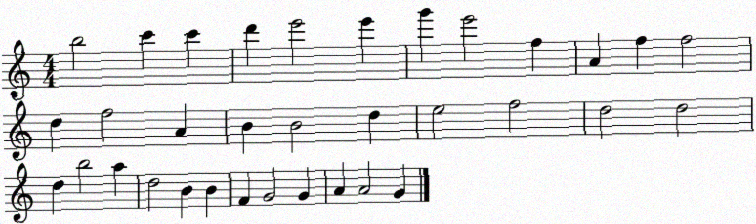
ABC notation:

X:1
T:
M:4/4
L:1/8
K:C
b4 c'2 c'2 | d'2 e'4 e'2 | g'2 e'4 f2 | A2 f2 f4 |
d2 f4 A2 | B2 B4 d2 | e4 f4 | d4 d4 |
d2 b4 a2 | d4 B2 B2 | F2 G4 G2 | A2 A4 G2 |]